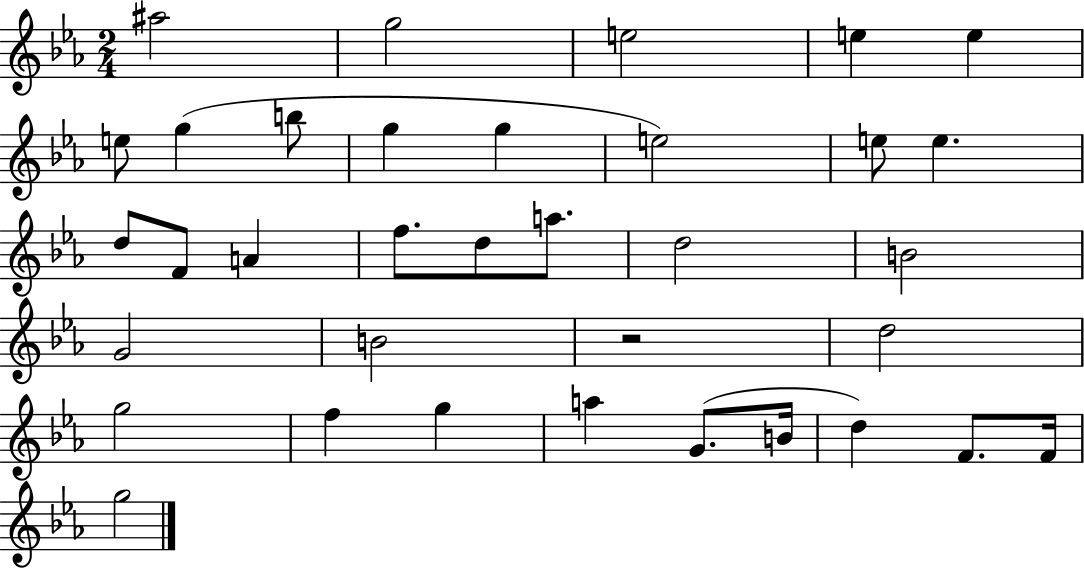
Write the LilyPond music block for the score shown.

{
  \clef treble
  \numericTimeSignature
  \time 2/4
  \key ees \major
  ais''2 | g''2 | e''2 | e''4 e''4 | \break e''8 g''4( b''8 | g''4 g''4 | e''2) | e''8 e''4. | \break d''8 f'8 a'4 | f''8. d''8 a''8. | d''2 | b'2 | \break g'2 | b'2 | r2 | d''2 | \break g''2 | f''4 g''4 | a''4 g'8.( b'16 | d''4) f'8. f'16 | \break g''2 | \bar "|."
}